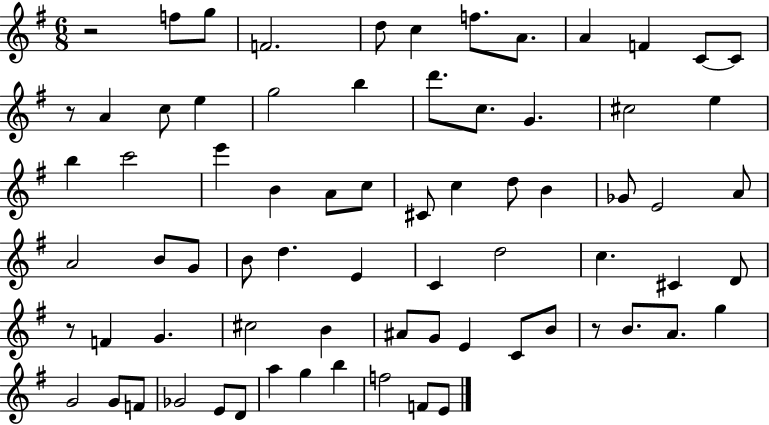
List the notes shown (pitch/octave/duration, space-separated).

R/h F5/e G5/e F4/h. D5/e C5/q F5/e. A4/e. A4/q F4/q C4/e C4/e R/e A4/q C5/e E5/q G5/h B5/q D6/e. C5/e. G4/q. C#5/h E5/q B5/q C6/h E6/q B4/q A4/e C5/e C#4/e C5/q D5/e B4/q Gb4/e E4/h A4/e A4/h B4/e G4/e B4/e D5/q. E4/q C4/q D5/h C5/q. C#4/q D4/e R/e F4/q G4/q. C#5/h B4/q A#4/e G4/e E4/q C4/e B4/e R/e B4/e. A4/e. G5/q G4/h G4/e F4/e Gb4/h E4/e D4/e A5/q G5/q B5/q F5/h F4/e E4/e